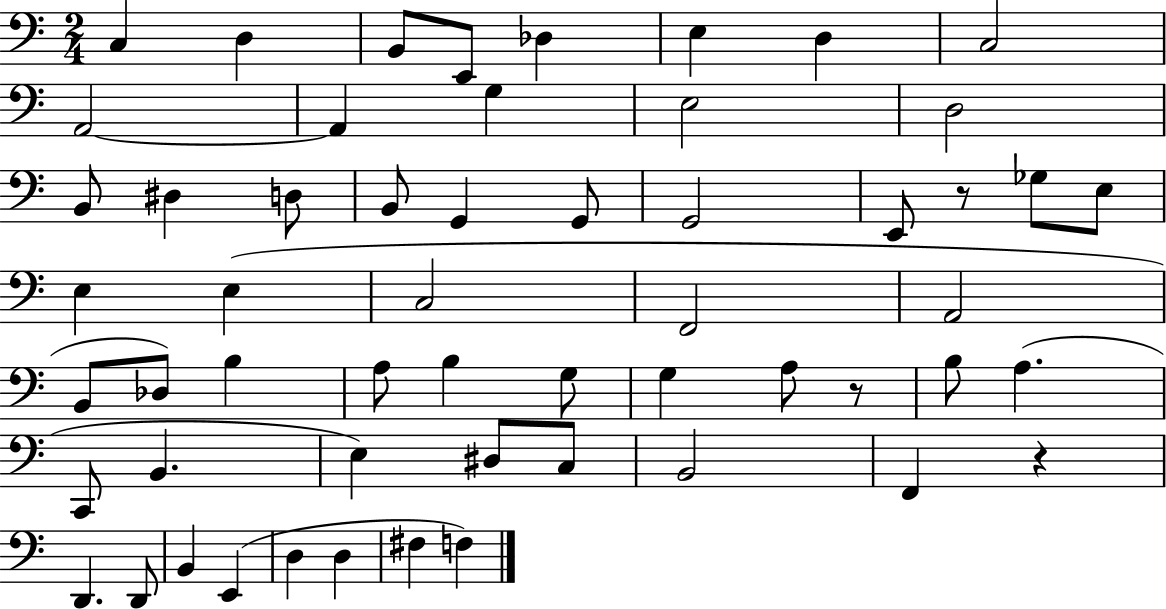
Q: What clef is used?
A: bass